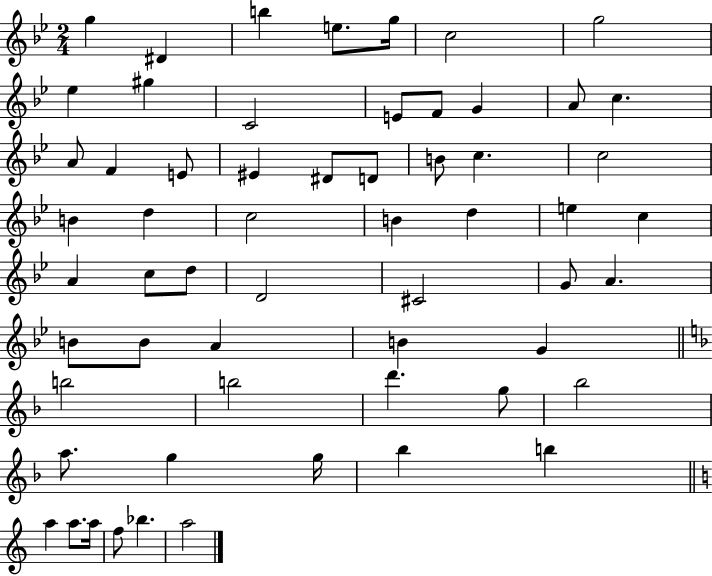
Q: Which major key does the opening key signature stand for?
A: Bb major